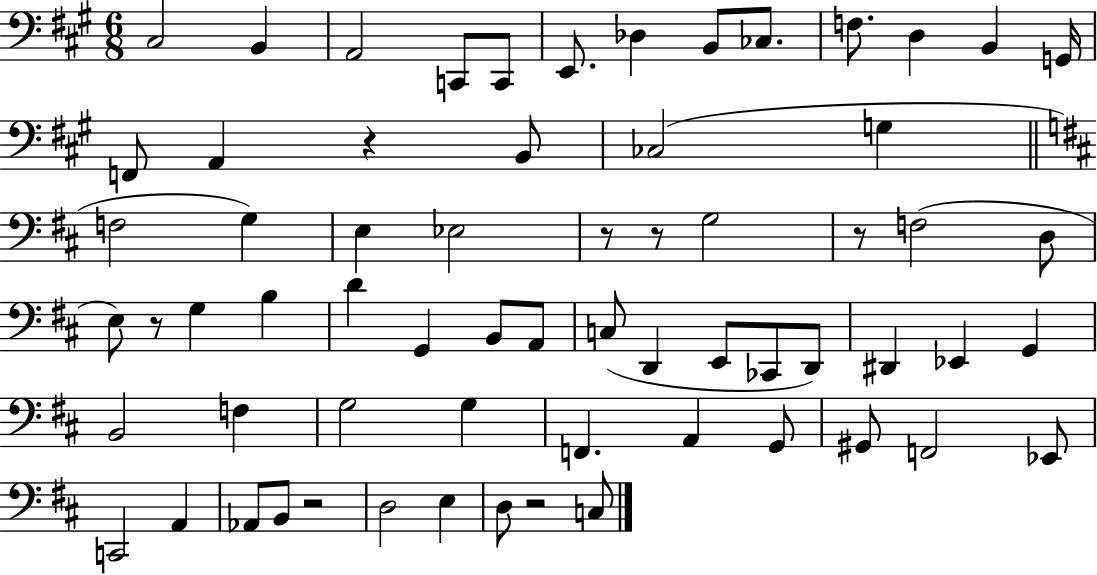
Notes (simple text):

C#3/h B2/q A2/h C2/e C2/e E2/e. Db3/q B2/e Cb3/e. F3/e. D3/q B2/q G2/s F2/e A2/q R/q B2/e Cb3/h G3/q F3/h G3/q E3/q Eb3/h R/e R/e G3/h R/e F3/h D3/e E3/e R/e G3/q B3/q D4/q G2/q B2/e A2/e C3/e D2/q E2/e Cb2/e D2/e D#2/q Eb2/q G2/q B2/h F3/q G3/h G3/q F2/q. A2/q G2/e G#2/e F2/h Eb2/e C2/h A2/q Ab2/e B2/e R/h D3/h E3/q D3/e R/h C3/e